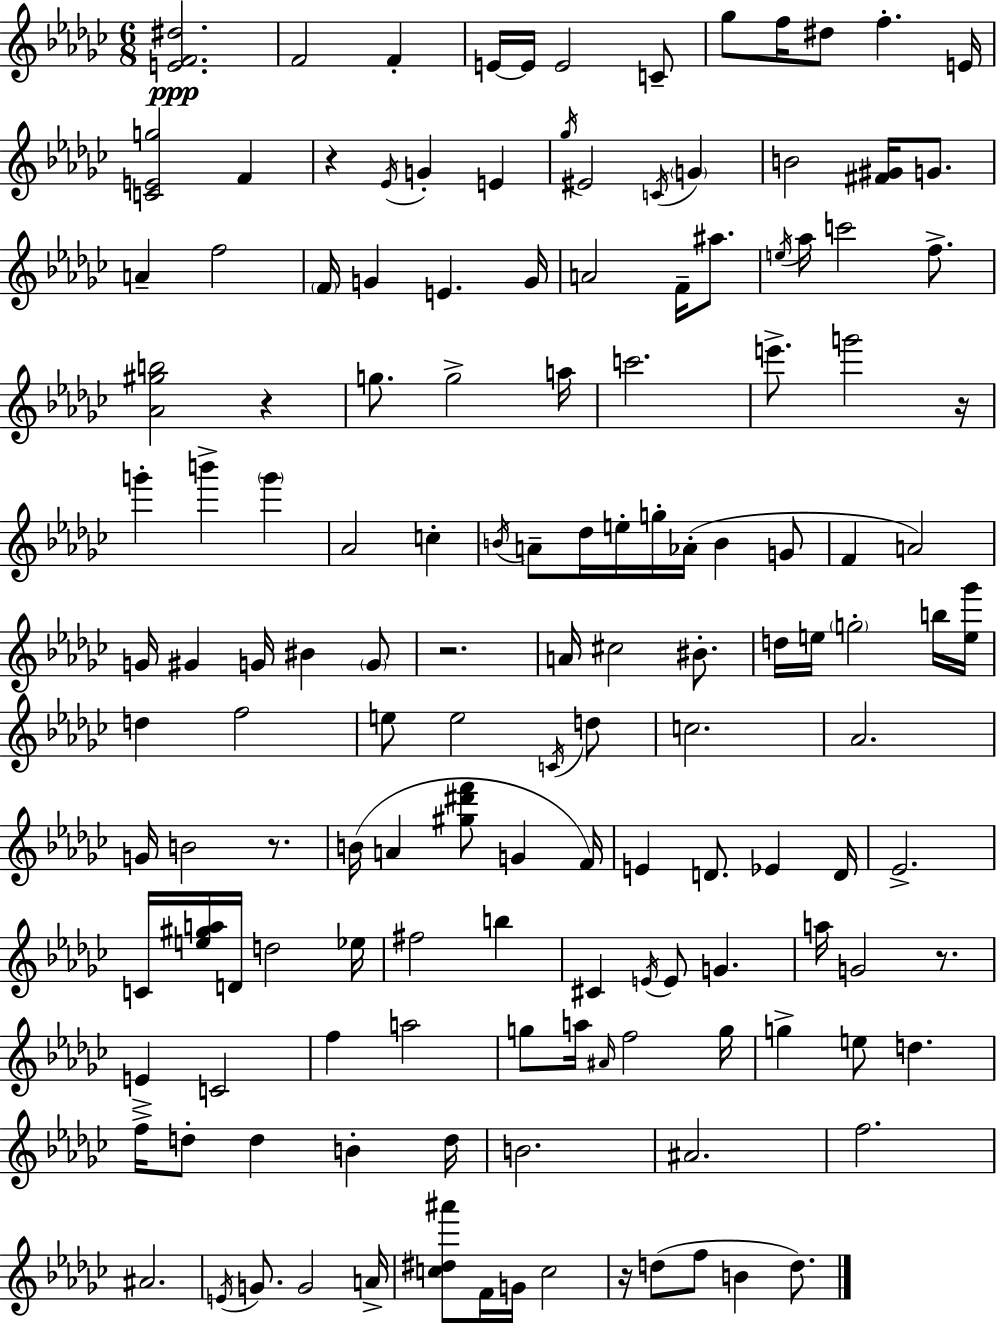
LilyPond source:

{
  \clef treble
  \numericTimeSignature
  \time 6/8
  \key ees \minor
  <e' f' dis''>2.\ppp | f'2 f'4-. | e'16~ e'16 e'2 c'8-- | ges''8 f''16 dis''8 f''4.-. e'16 | \break <c' e' g''>2 f'4 | r4 \acciaccatura { ees'16 } g'4-. e'4 | \acciaccatura { ges''16 } eis'2 \acciaccatura { c'16 } \parenthesize g'4 | b'2 <fis' gis'>16 g'8. | \break a'4-- f''2 | \parenthesize f'16 g'4 e'4. g'16 | a'2 f'16-- ais''8. | \acciaccatura { e''16 } aes''16 c'''2 f''8.-> | \break <aes' gis'' b''>2 r4 | g''8. g''2-> a''16 | c'''2. | e'''8.-> g'''2 r16 | \break g'''4-. b'''4-> \parenthesize g'''4 | aes'2 c''4-. | \acciaccatura { b'16 } a'8-- des''16 e''16-. g''16-. aes'16-.( b'4 g'8 | f'4 a'2) | \break g'16 gis'4 g'16 bis'4 \parenthesize g'8 | r2. | a'16 cis''2 bis'8.-. | d''16 e''16 \parenthesize g''2-. b''16 <e'' ges'''>16 | \break d''4 f''2 | e''8 e''2 \acciaccatura { c'16 } d''8 | c''2. | aes'2. | \break g'16 b'2 r8. | b'16( a'4 <gis'' dis''' f'''>8 g'4 f'16) | e'4 d'8. ees'4 d'16 | ees'2.-> | \break c'16 <e'' gis'' a''>16 d'16 d''2 ees''16 | fis''2 b''4 | cis'4 \acciaccatura { e'16 } e'8 g'4. | a''16 g'2 r8. | \break e'4-> c'2 | f''4 a''2 | g''8 a''16 \grace { ais'16 } f''2 g''16 | g''4-> e''8 d''4. | \break f''16-> d''8-. d''4 b'4-. d''16 | b'2. | ais'2. | f''2. | \break ais'2. | \acciaccatura { e'16 } g'8. g'2 a'16-> | <c'' dis'' ais'''>8 f'16 g'16 c''2 | r16 d''8( f''8 b'4 d''8.) | \break \bar "|."
}